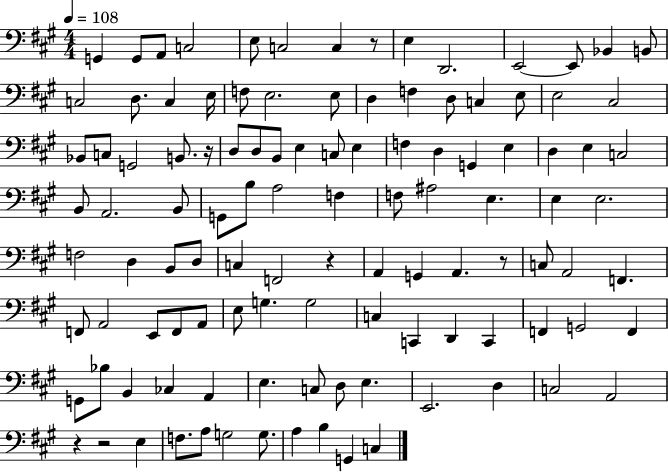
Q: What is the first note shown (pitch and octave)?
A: G2